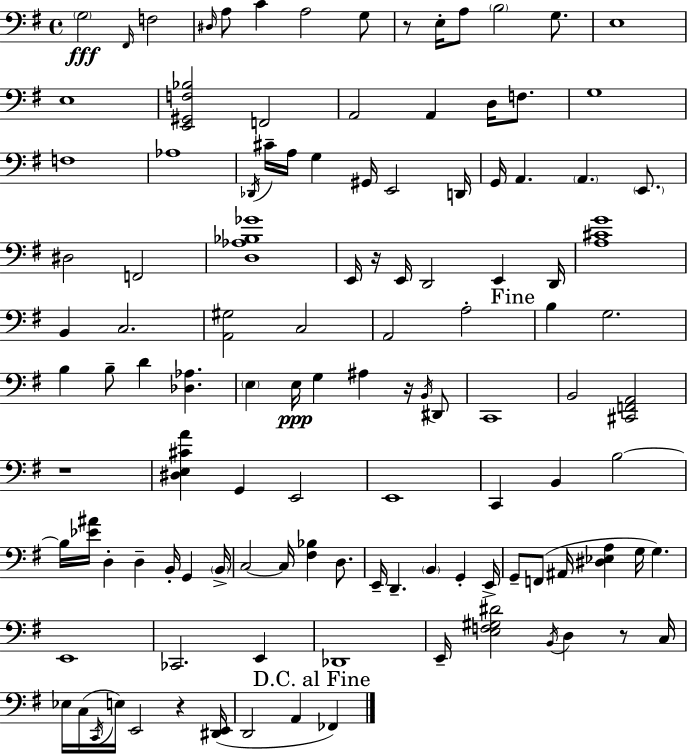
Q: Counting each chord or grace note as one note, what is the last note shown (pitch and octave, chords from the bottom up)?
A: Fb2